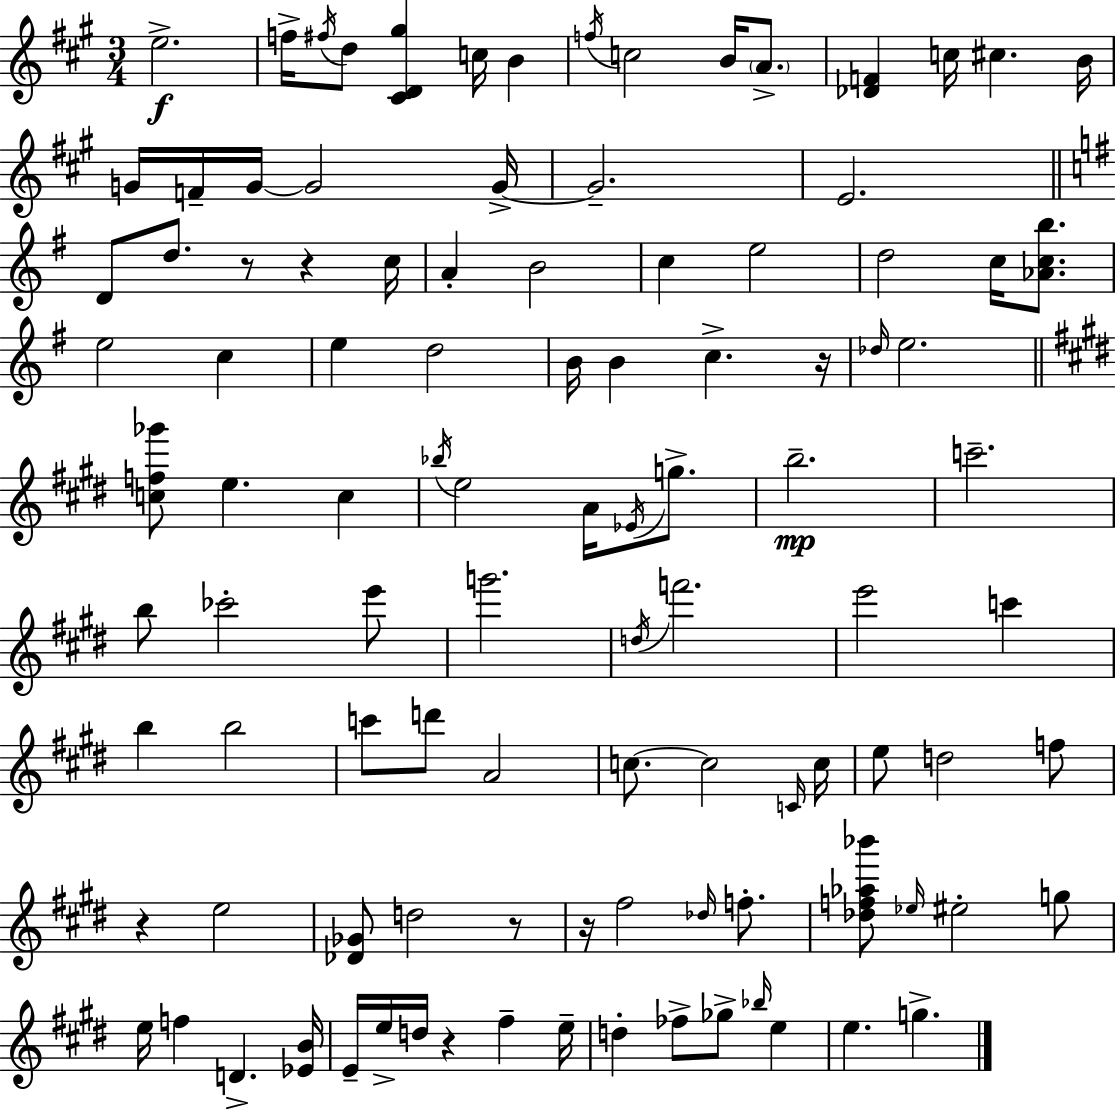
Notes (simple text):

E5/h. F5/s {F#5/s} D5/e [C#4,D4,G#5]/q C5/s B4/q {F5/s} C5/h B4/s A4/e. [Db4,F4]/q C5/s C#5/q. B4/s G4/s F4/s G4/s G4/h G4/s G4/h. E4/h. D4/e D5/e. R/e R/q C5/s A4/q B4/h C5/q E5/h D5/h C5/s [Ab4,C5,B5]/e. E5/h C5/q E5/q D5/h B4/s B4/q C5/q. R/s {Db5/s} E5/h. [C5,F5,Gb6]/e E5/q. C5/q {Bb5/s} E5/h A4/s {Eb4/s} G5/e. B5/h. C6/h. B5/e Cb6/h E6/e G6/h. {D5/s} F6/h. E6/h C6/q B5/q B5/h C6/e D6/e A4/h C5/e. C5/h {C4/s} C5/s E5/e D5/h F5/e R/q E5/h [Db4,Gb4]/e D5/h R/e R/s F#5/h {Db5/s} F5/e. [Db5,F5,Ab5,Bb6]/e {Eb5/s} E#5/h G5/e E5/s F5/q D4/q. [Eb4,B4]/s E4/s E5/s D5/s R/q F#5/q E5/s D5/q Fb5/e Gb5/e {Bb5/s} E5/q E5/q. G5/q.